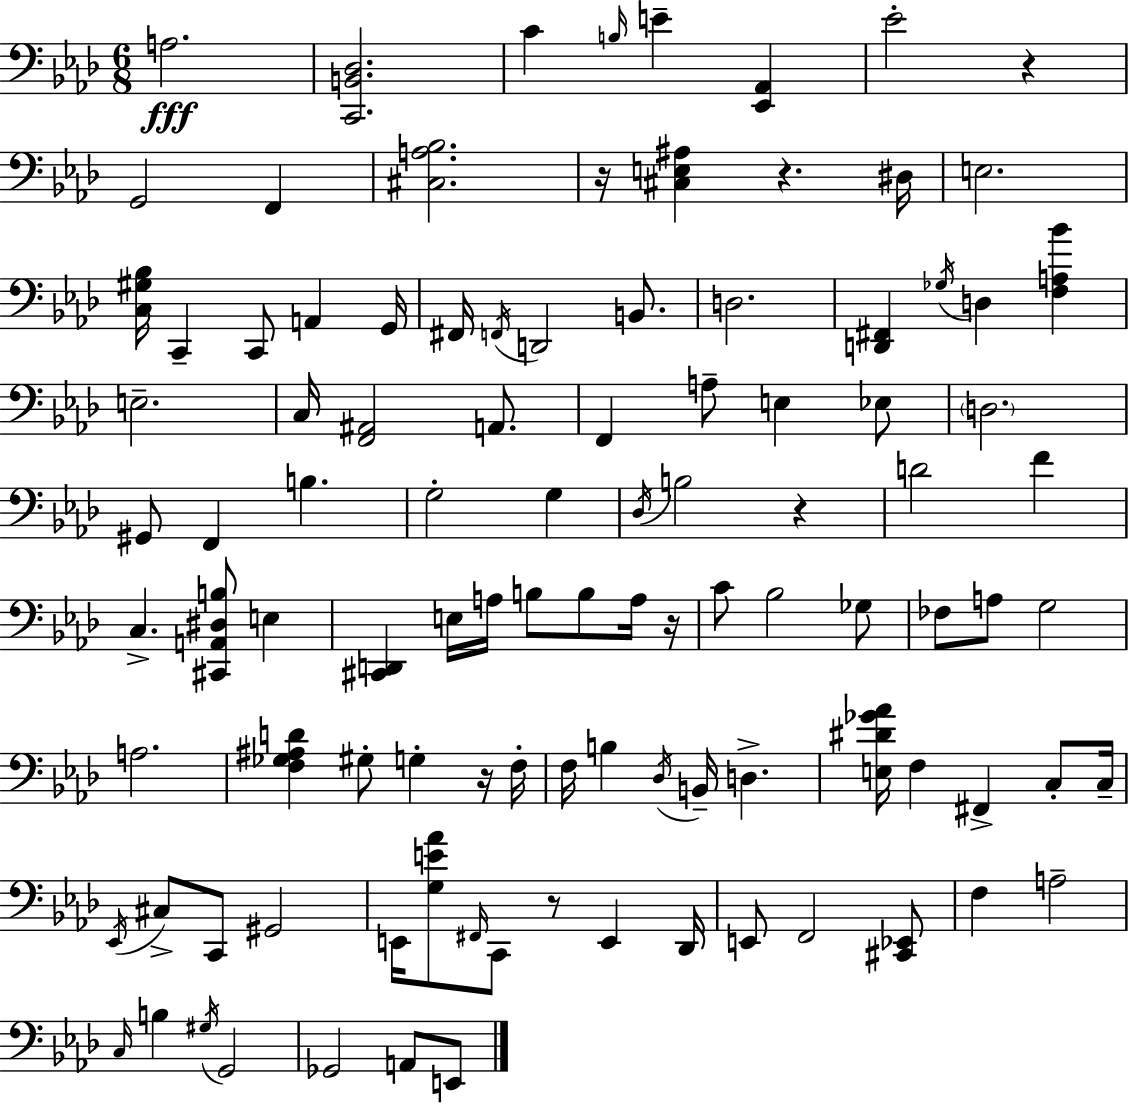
{
  \clef bass
  \numericTimeSignature
  \time 6/8
  \key f \minor
  a2.\fff | <c, b, des>2. | c'4 \grace { b16 } e'4-- <ees, aes,>4 | ees'2-. r4 | \break g,2 f,4 | <cis a bes>2. | r16 <cis e ais>4 r4. dis16 | e2. | \break <c gis bes>16 c,4-- c,8 a,4 g,16 | fis,16 \acciaccatura { f,16 } d,2 b,8. | d2. | <d, fis,>4 \acciaccatura { ges16 } d4 <f a bes'>4 | \break e2.-- | c16 <f, ais,>2 a,8. | f,4 a8-- e4 ees8 | \parenthesize d2. | \break gis,8 f,4 b4. | g2-. g4 | \acciaccatura { des16 } b2 r4 | d'2 f'4 | \break c4.-> <cis, a, dis b>8 e4 | <cis, d,>4 e16 a16 b8 b8 a16 r16 | c'8 bes2 ges8 | fes8 a8 g2 | \break a2. | <f ges ais d'>4 gis8-. g4-. r16 f16-. | f16 b4 \acciaccatura { des16 } b,16-- d4.-> | <e dis' ges' aes'>16 f4 fis,4-> c8-. c16-- | \break \acciaccatura { ees,16 } cis8-> c,8 gis,2 | e,16 <g e' aes'>8 \grace { fis,16 } c,8 r8 e,4 des,16 | e,8 f,2 <cis, ees,>8 | f4 a2-- | \break \grace { c16 } b4 \acciaccatura { gis16 } g,2 | ges,2 a,8 e,8 | \bar "|."
}